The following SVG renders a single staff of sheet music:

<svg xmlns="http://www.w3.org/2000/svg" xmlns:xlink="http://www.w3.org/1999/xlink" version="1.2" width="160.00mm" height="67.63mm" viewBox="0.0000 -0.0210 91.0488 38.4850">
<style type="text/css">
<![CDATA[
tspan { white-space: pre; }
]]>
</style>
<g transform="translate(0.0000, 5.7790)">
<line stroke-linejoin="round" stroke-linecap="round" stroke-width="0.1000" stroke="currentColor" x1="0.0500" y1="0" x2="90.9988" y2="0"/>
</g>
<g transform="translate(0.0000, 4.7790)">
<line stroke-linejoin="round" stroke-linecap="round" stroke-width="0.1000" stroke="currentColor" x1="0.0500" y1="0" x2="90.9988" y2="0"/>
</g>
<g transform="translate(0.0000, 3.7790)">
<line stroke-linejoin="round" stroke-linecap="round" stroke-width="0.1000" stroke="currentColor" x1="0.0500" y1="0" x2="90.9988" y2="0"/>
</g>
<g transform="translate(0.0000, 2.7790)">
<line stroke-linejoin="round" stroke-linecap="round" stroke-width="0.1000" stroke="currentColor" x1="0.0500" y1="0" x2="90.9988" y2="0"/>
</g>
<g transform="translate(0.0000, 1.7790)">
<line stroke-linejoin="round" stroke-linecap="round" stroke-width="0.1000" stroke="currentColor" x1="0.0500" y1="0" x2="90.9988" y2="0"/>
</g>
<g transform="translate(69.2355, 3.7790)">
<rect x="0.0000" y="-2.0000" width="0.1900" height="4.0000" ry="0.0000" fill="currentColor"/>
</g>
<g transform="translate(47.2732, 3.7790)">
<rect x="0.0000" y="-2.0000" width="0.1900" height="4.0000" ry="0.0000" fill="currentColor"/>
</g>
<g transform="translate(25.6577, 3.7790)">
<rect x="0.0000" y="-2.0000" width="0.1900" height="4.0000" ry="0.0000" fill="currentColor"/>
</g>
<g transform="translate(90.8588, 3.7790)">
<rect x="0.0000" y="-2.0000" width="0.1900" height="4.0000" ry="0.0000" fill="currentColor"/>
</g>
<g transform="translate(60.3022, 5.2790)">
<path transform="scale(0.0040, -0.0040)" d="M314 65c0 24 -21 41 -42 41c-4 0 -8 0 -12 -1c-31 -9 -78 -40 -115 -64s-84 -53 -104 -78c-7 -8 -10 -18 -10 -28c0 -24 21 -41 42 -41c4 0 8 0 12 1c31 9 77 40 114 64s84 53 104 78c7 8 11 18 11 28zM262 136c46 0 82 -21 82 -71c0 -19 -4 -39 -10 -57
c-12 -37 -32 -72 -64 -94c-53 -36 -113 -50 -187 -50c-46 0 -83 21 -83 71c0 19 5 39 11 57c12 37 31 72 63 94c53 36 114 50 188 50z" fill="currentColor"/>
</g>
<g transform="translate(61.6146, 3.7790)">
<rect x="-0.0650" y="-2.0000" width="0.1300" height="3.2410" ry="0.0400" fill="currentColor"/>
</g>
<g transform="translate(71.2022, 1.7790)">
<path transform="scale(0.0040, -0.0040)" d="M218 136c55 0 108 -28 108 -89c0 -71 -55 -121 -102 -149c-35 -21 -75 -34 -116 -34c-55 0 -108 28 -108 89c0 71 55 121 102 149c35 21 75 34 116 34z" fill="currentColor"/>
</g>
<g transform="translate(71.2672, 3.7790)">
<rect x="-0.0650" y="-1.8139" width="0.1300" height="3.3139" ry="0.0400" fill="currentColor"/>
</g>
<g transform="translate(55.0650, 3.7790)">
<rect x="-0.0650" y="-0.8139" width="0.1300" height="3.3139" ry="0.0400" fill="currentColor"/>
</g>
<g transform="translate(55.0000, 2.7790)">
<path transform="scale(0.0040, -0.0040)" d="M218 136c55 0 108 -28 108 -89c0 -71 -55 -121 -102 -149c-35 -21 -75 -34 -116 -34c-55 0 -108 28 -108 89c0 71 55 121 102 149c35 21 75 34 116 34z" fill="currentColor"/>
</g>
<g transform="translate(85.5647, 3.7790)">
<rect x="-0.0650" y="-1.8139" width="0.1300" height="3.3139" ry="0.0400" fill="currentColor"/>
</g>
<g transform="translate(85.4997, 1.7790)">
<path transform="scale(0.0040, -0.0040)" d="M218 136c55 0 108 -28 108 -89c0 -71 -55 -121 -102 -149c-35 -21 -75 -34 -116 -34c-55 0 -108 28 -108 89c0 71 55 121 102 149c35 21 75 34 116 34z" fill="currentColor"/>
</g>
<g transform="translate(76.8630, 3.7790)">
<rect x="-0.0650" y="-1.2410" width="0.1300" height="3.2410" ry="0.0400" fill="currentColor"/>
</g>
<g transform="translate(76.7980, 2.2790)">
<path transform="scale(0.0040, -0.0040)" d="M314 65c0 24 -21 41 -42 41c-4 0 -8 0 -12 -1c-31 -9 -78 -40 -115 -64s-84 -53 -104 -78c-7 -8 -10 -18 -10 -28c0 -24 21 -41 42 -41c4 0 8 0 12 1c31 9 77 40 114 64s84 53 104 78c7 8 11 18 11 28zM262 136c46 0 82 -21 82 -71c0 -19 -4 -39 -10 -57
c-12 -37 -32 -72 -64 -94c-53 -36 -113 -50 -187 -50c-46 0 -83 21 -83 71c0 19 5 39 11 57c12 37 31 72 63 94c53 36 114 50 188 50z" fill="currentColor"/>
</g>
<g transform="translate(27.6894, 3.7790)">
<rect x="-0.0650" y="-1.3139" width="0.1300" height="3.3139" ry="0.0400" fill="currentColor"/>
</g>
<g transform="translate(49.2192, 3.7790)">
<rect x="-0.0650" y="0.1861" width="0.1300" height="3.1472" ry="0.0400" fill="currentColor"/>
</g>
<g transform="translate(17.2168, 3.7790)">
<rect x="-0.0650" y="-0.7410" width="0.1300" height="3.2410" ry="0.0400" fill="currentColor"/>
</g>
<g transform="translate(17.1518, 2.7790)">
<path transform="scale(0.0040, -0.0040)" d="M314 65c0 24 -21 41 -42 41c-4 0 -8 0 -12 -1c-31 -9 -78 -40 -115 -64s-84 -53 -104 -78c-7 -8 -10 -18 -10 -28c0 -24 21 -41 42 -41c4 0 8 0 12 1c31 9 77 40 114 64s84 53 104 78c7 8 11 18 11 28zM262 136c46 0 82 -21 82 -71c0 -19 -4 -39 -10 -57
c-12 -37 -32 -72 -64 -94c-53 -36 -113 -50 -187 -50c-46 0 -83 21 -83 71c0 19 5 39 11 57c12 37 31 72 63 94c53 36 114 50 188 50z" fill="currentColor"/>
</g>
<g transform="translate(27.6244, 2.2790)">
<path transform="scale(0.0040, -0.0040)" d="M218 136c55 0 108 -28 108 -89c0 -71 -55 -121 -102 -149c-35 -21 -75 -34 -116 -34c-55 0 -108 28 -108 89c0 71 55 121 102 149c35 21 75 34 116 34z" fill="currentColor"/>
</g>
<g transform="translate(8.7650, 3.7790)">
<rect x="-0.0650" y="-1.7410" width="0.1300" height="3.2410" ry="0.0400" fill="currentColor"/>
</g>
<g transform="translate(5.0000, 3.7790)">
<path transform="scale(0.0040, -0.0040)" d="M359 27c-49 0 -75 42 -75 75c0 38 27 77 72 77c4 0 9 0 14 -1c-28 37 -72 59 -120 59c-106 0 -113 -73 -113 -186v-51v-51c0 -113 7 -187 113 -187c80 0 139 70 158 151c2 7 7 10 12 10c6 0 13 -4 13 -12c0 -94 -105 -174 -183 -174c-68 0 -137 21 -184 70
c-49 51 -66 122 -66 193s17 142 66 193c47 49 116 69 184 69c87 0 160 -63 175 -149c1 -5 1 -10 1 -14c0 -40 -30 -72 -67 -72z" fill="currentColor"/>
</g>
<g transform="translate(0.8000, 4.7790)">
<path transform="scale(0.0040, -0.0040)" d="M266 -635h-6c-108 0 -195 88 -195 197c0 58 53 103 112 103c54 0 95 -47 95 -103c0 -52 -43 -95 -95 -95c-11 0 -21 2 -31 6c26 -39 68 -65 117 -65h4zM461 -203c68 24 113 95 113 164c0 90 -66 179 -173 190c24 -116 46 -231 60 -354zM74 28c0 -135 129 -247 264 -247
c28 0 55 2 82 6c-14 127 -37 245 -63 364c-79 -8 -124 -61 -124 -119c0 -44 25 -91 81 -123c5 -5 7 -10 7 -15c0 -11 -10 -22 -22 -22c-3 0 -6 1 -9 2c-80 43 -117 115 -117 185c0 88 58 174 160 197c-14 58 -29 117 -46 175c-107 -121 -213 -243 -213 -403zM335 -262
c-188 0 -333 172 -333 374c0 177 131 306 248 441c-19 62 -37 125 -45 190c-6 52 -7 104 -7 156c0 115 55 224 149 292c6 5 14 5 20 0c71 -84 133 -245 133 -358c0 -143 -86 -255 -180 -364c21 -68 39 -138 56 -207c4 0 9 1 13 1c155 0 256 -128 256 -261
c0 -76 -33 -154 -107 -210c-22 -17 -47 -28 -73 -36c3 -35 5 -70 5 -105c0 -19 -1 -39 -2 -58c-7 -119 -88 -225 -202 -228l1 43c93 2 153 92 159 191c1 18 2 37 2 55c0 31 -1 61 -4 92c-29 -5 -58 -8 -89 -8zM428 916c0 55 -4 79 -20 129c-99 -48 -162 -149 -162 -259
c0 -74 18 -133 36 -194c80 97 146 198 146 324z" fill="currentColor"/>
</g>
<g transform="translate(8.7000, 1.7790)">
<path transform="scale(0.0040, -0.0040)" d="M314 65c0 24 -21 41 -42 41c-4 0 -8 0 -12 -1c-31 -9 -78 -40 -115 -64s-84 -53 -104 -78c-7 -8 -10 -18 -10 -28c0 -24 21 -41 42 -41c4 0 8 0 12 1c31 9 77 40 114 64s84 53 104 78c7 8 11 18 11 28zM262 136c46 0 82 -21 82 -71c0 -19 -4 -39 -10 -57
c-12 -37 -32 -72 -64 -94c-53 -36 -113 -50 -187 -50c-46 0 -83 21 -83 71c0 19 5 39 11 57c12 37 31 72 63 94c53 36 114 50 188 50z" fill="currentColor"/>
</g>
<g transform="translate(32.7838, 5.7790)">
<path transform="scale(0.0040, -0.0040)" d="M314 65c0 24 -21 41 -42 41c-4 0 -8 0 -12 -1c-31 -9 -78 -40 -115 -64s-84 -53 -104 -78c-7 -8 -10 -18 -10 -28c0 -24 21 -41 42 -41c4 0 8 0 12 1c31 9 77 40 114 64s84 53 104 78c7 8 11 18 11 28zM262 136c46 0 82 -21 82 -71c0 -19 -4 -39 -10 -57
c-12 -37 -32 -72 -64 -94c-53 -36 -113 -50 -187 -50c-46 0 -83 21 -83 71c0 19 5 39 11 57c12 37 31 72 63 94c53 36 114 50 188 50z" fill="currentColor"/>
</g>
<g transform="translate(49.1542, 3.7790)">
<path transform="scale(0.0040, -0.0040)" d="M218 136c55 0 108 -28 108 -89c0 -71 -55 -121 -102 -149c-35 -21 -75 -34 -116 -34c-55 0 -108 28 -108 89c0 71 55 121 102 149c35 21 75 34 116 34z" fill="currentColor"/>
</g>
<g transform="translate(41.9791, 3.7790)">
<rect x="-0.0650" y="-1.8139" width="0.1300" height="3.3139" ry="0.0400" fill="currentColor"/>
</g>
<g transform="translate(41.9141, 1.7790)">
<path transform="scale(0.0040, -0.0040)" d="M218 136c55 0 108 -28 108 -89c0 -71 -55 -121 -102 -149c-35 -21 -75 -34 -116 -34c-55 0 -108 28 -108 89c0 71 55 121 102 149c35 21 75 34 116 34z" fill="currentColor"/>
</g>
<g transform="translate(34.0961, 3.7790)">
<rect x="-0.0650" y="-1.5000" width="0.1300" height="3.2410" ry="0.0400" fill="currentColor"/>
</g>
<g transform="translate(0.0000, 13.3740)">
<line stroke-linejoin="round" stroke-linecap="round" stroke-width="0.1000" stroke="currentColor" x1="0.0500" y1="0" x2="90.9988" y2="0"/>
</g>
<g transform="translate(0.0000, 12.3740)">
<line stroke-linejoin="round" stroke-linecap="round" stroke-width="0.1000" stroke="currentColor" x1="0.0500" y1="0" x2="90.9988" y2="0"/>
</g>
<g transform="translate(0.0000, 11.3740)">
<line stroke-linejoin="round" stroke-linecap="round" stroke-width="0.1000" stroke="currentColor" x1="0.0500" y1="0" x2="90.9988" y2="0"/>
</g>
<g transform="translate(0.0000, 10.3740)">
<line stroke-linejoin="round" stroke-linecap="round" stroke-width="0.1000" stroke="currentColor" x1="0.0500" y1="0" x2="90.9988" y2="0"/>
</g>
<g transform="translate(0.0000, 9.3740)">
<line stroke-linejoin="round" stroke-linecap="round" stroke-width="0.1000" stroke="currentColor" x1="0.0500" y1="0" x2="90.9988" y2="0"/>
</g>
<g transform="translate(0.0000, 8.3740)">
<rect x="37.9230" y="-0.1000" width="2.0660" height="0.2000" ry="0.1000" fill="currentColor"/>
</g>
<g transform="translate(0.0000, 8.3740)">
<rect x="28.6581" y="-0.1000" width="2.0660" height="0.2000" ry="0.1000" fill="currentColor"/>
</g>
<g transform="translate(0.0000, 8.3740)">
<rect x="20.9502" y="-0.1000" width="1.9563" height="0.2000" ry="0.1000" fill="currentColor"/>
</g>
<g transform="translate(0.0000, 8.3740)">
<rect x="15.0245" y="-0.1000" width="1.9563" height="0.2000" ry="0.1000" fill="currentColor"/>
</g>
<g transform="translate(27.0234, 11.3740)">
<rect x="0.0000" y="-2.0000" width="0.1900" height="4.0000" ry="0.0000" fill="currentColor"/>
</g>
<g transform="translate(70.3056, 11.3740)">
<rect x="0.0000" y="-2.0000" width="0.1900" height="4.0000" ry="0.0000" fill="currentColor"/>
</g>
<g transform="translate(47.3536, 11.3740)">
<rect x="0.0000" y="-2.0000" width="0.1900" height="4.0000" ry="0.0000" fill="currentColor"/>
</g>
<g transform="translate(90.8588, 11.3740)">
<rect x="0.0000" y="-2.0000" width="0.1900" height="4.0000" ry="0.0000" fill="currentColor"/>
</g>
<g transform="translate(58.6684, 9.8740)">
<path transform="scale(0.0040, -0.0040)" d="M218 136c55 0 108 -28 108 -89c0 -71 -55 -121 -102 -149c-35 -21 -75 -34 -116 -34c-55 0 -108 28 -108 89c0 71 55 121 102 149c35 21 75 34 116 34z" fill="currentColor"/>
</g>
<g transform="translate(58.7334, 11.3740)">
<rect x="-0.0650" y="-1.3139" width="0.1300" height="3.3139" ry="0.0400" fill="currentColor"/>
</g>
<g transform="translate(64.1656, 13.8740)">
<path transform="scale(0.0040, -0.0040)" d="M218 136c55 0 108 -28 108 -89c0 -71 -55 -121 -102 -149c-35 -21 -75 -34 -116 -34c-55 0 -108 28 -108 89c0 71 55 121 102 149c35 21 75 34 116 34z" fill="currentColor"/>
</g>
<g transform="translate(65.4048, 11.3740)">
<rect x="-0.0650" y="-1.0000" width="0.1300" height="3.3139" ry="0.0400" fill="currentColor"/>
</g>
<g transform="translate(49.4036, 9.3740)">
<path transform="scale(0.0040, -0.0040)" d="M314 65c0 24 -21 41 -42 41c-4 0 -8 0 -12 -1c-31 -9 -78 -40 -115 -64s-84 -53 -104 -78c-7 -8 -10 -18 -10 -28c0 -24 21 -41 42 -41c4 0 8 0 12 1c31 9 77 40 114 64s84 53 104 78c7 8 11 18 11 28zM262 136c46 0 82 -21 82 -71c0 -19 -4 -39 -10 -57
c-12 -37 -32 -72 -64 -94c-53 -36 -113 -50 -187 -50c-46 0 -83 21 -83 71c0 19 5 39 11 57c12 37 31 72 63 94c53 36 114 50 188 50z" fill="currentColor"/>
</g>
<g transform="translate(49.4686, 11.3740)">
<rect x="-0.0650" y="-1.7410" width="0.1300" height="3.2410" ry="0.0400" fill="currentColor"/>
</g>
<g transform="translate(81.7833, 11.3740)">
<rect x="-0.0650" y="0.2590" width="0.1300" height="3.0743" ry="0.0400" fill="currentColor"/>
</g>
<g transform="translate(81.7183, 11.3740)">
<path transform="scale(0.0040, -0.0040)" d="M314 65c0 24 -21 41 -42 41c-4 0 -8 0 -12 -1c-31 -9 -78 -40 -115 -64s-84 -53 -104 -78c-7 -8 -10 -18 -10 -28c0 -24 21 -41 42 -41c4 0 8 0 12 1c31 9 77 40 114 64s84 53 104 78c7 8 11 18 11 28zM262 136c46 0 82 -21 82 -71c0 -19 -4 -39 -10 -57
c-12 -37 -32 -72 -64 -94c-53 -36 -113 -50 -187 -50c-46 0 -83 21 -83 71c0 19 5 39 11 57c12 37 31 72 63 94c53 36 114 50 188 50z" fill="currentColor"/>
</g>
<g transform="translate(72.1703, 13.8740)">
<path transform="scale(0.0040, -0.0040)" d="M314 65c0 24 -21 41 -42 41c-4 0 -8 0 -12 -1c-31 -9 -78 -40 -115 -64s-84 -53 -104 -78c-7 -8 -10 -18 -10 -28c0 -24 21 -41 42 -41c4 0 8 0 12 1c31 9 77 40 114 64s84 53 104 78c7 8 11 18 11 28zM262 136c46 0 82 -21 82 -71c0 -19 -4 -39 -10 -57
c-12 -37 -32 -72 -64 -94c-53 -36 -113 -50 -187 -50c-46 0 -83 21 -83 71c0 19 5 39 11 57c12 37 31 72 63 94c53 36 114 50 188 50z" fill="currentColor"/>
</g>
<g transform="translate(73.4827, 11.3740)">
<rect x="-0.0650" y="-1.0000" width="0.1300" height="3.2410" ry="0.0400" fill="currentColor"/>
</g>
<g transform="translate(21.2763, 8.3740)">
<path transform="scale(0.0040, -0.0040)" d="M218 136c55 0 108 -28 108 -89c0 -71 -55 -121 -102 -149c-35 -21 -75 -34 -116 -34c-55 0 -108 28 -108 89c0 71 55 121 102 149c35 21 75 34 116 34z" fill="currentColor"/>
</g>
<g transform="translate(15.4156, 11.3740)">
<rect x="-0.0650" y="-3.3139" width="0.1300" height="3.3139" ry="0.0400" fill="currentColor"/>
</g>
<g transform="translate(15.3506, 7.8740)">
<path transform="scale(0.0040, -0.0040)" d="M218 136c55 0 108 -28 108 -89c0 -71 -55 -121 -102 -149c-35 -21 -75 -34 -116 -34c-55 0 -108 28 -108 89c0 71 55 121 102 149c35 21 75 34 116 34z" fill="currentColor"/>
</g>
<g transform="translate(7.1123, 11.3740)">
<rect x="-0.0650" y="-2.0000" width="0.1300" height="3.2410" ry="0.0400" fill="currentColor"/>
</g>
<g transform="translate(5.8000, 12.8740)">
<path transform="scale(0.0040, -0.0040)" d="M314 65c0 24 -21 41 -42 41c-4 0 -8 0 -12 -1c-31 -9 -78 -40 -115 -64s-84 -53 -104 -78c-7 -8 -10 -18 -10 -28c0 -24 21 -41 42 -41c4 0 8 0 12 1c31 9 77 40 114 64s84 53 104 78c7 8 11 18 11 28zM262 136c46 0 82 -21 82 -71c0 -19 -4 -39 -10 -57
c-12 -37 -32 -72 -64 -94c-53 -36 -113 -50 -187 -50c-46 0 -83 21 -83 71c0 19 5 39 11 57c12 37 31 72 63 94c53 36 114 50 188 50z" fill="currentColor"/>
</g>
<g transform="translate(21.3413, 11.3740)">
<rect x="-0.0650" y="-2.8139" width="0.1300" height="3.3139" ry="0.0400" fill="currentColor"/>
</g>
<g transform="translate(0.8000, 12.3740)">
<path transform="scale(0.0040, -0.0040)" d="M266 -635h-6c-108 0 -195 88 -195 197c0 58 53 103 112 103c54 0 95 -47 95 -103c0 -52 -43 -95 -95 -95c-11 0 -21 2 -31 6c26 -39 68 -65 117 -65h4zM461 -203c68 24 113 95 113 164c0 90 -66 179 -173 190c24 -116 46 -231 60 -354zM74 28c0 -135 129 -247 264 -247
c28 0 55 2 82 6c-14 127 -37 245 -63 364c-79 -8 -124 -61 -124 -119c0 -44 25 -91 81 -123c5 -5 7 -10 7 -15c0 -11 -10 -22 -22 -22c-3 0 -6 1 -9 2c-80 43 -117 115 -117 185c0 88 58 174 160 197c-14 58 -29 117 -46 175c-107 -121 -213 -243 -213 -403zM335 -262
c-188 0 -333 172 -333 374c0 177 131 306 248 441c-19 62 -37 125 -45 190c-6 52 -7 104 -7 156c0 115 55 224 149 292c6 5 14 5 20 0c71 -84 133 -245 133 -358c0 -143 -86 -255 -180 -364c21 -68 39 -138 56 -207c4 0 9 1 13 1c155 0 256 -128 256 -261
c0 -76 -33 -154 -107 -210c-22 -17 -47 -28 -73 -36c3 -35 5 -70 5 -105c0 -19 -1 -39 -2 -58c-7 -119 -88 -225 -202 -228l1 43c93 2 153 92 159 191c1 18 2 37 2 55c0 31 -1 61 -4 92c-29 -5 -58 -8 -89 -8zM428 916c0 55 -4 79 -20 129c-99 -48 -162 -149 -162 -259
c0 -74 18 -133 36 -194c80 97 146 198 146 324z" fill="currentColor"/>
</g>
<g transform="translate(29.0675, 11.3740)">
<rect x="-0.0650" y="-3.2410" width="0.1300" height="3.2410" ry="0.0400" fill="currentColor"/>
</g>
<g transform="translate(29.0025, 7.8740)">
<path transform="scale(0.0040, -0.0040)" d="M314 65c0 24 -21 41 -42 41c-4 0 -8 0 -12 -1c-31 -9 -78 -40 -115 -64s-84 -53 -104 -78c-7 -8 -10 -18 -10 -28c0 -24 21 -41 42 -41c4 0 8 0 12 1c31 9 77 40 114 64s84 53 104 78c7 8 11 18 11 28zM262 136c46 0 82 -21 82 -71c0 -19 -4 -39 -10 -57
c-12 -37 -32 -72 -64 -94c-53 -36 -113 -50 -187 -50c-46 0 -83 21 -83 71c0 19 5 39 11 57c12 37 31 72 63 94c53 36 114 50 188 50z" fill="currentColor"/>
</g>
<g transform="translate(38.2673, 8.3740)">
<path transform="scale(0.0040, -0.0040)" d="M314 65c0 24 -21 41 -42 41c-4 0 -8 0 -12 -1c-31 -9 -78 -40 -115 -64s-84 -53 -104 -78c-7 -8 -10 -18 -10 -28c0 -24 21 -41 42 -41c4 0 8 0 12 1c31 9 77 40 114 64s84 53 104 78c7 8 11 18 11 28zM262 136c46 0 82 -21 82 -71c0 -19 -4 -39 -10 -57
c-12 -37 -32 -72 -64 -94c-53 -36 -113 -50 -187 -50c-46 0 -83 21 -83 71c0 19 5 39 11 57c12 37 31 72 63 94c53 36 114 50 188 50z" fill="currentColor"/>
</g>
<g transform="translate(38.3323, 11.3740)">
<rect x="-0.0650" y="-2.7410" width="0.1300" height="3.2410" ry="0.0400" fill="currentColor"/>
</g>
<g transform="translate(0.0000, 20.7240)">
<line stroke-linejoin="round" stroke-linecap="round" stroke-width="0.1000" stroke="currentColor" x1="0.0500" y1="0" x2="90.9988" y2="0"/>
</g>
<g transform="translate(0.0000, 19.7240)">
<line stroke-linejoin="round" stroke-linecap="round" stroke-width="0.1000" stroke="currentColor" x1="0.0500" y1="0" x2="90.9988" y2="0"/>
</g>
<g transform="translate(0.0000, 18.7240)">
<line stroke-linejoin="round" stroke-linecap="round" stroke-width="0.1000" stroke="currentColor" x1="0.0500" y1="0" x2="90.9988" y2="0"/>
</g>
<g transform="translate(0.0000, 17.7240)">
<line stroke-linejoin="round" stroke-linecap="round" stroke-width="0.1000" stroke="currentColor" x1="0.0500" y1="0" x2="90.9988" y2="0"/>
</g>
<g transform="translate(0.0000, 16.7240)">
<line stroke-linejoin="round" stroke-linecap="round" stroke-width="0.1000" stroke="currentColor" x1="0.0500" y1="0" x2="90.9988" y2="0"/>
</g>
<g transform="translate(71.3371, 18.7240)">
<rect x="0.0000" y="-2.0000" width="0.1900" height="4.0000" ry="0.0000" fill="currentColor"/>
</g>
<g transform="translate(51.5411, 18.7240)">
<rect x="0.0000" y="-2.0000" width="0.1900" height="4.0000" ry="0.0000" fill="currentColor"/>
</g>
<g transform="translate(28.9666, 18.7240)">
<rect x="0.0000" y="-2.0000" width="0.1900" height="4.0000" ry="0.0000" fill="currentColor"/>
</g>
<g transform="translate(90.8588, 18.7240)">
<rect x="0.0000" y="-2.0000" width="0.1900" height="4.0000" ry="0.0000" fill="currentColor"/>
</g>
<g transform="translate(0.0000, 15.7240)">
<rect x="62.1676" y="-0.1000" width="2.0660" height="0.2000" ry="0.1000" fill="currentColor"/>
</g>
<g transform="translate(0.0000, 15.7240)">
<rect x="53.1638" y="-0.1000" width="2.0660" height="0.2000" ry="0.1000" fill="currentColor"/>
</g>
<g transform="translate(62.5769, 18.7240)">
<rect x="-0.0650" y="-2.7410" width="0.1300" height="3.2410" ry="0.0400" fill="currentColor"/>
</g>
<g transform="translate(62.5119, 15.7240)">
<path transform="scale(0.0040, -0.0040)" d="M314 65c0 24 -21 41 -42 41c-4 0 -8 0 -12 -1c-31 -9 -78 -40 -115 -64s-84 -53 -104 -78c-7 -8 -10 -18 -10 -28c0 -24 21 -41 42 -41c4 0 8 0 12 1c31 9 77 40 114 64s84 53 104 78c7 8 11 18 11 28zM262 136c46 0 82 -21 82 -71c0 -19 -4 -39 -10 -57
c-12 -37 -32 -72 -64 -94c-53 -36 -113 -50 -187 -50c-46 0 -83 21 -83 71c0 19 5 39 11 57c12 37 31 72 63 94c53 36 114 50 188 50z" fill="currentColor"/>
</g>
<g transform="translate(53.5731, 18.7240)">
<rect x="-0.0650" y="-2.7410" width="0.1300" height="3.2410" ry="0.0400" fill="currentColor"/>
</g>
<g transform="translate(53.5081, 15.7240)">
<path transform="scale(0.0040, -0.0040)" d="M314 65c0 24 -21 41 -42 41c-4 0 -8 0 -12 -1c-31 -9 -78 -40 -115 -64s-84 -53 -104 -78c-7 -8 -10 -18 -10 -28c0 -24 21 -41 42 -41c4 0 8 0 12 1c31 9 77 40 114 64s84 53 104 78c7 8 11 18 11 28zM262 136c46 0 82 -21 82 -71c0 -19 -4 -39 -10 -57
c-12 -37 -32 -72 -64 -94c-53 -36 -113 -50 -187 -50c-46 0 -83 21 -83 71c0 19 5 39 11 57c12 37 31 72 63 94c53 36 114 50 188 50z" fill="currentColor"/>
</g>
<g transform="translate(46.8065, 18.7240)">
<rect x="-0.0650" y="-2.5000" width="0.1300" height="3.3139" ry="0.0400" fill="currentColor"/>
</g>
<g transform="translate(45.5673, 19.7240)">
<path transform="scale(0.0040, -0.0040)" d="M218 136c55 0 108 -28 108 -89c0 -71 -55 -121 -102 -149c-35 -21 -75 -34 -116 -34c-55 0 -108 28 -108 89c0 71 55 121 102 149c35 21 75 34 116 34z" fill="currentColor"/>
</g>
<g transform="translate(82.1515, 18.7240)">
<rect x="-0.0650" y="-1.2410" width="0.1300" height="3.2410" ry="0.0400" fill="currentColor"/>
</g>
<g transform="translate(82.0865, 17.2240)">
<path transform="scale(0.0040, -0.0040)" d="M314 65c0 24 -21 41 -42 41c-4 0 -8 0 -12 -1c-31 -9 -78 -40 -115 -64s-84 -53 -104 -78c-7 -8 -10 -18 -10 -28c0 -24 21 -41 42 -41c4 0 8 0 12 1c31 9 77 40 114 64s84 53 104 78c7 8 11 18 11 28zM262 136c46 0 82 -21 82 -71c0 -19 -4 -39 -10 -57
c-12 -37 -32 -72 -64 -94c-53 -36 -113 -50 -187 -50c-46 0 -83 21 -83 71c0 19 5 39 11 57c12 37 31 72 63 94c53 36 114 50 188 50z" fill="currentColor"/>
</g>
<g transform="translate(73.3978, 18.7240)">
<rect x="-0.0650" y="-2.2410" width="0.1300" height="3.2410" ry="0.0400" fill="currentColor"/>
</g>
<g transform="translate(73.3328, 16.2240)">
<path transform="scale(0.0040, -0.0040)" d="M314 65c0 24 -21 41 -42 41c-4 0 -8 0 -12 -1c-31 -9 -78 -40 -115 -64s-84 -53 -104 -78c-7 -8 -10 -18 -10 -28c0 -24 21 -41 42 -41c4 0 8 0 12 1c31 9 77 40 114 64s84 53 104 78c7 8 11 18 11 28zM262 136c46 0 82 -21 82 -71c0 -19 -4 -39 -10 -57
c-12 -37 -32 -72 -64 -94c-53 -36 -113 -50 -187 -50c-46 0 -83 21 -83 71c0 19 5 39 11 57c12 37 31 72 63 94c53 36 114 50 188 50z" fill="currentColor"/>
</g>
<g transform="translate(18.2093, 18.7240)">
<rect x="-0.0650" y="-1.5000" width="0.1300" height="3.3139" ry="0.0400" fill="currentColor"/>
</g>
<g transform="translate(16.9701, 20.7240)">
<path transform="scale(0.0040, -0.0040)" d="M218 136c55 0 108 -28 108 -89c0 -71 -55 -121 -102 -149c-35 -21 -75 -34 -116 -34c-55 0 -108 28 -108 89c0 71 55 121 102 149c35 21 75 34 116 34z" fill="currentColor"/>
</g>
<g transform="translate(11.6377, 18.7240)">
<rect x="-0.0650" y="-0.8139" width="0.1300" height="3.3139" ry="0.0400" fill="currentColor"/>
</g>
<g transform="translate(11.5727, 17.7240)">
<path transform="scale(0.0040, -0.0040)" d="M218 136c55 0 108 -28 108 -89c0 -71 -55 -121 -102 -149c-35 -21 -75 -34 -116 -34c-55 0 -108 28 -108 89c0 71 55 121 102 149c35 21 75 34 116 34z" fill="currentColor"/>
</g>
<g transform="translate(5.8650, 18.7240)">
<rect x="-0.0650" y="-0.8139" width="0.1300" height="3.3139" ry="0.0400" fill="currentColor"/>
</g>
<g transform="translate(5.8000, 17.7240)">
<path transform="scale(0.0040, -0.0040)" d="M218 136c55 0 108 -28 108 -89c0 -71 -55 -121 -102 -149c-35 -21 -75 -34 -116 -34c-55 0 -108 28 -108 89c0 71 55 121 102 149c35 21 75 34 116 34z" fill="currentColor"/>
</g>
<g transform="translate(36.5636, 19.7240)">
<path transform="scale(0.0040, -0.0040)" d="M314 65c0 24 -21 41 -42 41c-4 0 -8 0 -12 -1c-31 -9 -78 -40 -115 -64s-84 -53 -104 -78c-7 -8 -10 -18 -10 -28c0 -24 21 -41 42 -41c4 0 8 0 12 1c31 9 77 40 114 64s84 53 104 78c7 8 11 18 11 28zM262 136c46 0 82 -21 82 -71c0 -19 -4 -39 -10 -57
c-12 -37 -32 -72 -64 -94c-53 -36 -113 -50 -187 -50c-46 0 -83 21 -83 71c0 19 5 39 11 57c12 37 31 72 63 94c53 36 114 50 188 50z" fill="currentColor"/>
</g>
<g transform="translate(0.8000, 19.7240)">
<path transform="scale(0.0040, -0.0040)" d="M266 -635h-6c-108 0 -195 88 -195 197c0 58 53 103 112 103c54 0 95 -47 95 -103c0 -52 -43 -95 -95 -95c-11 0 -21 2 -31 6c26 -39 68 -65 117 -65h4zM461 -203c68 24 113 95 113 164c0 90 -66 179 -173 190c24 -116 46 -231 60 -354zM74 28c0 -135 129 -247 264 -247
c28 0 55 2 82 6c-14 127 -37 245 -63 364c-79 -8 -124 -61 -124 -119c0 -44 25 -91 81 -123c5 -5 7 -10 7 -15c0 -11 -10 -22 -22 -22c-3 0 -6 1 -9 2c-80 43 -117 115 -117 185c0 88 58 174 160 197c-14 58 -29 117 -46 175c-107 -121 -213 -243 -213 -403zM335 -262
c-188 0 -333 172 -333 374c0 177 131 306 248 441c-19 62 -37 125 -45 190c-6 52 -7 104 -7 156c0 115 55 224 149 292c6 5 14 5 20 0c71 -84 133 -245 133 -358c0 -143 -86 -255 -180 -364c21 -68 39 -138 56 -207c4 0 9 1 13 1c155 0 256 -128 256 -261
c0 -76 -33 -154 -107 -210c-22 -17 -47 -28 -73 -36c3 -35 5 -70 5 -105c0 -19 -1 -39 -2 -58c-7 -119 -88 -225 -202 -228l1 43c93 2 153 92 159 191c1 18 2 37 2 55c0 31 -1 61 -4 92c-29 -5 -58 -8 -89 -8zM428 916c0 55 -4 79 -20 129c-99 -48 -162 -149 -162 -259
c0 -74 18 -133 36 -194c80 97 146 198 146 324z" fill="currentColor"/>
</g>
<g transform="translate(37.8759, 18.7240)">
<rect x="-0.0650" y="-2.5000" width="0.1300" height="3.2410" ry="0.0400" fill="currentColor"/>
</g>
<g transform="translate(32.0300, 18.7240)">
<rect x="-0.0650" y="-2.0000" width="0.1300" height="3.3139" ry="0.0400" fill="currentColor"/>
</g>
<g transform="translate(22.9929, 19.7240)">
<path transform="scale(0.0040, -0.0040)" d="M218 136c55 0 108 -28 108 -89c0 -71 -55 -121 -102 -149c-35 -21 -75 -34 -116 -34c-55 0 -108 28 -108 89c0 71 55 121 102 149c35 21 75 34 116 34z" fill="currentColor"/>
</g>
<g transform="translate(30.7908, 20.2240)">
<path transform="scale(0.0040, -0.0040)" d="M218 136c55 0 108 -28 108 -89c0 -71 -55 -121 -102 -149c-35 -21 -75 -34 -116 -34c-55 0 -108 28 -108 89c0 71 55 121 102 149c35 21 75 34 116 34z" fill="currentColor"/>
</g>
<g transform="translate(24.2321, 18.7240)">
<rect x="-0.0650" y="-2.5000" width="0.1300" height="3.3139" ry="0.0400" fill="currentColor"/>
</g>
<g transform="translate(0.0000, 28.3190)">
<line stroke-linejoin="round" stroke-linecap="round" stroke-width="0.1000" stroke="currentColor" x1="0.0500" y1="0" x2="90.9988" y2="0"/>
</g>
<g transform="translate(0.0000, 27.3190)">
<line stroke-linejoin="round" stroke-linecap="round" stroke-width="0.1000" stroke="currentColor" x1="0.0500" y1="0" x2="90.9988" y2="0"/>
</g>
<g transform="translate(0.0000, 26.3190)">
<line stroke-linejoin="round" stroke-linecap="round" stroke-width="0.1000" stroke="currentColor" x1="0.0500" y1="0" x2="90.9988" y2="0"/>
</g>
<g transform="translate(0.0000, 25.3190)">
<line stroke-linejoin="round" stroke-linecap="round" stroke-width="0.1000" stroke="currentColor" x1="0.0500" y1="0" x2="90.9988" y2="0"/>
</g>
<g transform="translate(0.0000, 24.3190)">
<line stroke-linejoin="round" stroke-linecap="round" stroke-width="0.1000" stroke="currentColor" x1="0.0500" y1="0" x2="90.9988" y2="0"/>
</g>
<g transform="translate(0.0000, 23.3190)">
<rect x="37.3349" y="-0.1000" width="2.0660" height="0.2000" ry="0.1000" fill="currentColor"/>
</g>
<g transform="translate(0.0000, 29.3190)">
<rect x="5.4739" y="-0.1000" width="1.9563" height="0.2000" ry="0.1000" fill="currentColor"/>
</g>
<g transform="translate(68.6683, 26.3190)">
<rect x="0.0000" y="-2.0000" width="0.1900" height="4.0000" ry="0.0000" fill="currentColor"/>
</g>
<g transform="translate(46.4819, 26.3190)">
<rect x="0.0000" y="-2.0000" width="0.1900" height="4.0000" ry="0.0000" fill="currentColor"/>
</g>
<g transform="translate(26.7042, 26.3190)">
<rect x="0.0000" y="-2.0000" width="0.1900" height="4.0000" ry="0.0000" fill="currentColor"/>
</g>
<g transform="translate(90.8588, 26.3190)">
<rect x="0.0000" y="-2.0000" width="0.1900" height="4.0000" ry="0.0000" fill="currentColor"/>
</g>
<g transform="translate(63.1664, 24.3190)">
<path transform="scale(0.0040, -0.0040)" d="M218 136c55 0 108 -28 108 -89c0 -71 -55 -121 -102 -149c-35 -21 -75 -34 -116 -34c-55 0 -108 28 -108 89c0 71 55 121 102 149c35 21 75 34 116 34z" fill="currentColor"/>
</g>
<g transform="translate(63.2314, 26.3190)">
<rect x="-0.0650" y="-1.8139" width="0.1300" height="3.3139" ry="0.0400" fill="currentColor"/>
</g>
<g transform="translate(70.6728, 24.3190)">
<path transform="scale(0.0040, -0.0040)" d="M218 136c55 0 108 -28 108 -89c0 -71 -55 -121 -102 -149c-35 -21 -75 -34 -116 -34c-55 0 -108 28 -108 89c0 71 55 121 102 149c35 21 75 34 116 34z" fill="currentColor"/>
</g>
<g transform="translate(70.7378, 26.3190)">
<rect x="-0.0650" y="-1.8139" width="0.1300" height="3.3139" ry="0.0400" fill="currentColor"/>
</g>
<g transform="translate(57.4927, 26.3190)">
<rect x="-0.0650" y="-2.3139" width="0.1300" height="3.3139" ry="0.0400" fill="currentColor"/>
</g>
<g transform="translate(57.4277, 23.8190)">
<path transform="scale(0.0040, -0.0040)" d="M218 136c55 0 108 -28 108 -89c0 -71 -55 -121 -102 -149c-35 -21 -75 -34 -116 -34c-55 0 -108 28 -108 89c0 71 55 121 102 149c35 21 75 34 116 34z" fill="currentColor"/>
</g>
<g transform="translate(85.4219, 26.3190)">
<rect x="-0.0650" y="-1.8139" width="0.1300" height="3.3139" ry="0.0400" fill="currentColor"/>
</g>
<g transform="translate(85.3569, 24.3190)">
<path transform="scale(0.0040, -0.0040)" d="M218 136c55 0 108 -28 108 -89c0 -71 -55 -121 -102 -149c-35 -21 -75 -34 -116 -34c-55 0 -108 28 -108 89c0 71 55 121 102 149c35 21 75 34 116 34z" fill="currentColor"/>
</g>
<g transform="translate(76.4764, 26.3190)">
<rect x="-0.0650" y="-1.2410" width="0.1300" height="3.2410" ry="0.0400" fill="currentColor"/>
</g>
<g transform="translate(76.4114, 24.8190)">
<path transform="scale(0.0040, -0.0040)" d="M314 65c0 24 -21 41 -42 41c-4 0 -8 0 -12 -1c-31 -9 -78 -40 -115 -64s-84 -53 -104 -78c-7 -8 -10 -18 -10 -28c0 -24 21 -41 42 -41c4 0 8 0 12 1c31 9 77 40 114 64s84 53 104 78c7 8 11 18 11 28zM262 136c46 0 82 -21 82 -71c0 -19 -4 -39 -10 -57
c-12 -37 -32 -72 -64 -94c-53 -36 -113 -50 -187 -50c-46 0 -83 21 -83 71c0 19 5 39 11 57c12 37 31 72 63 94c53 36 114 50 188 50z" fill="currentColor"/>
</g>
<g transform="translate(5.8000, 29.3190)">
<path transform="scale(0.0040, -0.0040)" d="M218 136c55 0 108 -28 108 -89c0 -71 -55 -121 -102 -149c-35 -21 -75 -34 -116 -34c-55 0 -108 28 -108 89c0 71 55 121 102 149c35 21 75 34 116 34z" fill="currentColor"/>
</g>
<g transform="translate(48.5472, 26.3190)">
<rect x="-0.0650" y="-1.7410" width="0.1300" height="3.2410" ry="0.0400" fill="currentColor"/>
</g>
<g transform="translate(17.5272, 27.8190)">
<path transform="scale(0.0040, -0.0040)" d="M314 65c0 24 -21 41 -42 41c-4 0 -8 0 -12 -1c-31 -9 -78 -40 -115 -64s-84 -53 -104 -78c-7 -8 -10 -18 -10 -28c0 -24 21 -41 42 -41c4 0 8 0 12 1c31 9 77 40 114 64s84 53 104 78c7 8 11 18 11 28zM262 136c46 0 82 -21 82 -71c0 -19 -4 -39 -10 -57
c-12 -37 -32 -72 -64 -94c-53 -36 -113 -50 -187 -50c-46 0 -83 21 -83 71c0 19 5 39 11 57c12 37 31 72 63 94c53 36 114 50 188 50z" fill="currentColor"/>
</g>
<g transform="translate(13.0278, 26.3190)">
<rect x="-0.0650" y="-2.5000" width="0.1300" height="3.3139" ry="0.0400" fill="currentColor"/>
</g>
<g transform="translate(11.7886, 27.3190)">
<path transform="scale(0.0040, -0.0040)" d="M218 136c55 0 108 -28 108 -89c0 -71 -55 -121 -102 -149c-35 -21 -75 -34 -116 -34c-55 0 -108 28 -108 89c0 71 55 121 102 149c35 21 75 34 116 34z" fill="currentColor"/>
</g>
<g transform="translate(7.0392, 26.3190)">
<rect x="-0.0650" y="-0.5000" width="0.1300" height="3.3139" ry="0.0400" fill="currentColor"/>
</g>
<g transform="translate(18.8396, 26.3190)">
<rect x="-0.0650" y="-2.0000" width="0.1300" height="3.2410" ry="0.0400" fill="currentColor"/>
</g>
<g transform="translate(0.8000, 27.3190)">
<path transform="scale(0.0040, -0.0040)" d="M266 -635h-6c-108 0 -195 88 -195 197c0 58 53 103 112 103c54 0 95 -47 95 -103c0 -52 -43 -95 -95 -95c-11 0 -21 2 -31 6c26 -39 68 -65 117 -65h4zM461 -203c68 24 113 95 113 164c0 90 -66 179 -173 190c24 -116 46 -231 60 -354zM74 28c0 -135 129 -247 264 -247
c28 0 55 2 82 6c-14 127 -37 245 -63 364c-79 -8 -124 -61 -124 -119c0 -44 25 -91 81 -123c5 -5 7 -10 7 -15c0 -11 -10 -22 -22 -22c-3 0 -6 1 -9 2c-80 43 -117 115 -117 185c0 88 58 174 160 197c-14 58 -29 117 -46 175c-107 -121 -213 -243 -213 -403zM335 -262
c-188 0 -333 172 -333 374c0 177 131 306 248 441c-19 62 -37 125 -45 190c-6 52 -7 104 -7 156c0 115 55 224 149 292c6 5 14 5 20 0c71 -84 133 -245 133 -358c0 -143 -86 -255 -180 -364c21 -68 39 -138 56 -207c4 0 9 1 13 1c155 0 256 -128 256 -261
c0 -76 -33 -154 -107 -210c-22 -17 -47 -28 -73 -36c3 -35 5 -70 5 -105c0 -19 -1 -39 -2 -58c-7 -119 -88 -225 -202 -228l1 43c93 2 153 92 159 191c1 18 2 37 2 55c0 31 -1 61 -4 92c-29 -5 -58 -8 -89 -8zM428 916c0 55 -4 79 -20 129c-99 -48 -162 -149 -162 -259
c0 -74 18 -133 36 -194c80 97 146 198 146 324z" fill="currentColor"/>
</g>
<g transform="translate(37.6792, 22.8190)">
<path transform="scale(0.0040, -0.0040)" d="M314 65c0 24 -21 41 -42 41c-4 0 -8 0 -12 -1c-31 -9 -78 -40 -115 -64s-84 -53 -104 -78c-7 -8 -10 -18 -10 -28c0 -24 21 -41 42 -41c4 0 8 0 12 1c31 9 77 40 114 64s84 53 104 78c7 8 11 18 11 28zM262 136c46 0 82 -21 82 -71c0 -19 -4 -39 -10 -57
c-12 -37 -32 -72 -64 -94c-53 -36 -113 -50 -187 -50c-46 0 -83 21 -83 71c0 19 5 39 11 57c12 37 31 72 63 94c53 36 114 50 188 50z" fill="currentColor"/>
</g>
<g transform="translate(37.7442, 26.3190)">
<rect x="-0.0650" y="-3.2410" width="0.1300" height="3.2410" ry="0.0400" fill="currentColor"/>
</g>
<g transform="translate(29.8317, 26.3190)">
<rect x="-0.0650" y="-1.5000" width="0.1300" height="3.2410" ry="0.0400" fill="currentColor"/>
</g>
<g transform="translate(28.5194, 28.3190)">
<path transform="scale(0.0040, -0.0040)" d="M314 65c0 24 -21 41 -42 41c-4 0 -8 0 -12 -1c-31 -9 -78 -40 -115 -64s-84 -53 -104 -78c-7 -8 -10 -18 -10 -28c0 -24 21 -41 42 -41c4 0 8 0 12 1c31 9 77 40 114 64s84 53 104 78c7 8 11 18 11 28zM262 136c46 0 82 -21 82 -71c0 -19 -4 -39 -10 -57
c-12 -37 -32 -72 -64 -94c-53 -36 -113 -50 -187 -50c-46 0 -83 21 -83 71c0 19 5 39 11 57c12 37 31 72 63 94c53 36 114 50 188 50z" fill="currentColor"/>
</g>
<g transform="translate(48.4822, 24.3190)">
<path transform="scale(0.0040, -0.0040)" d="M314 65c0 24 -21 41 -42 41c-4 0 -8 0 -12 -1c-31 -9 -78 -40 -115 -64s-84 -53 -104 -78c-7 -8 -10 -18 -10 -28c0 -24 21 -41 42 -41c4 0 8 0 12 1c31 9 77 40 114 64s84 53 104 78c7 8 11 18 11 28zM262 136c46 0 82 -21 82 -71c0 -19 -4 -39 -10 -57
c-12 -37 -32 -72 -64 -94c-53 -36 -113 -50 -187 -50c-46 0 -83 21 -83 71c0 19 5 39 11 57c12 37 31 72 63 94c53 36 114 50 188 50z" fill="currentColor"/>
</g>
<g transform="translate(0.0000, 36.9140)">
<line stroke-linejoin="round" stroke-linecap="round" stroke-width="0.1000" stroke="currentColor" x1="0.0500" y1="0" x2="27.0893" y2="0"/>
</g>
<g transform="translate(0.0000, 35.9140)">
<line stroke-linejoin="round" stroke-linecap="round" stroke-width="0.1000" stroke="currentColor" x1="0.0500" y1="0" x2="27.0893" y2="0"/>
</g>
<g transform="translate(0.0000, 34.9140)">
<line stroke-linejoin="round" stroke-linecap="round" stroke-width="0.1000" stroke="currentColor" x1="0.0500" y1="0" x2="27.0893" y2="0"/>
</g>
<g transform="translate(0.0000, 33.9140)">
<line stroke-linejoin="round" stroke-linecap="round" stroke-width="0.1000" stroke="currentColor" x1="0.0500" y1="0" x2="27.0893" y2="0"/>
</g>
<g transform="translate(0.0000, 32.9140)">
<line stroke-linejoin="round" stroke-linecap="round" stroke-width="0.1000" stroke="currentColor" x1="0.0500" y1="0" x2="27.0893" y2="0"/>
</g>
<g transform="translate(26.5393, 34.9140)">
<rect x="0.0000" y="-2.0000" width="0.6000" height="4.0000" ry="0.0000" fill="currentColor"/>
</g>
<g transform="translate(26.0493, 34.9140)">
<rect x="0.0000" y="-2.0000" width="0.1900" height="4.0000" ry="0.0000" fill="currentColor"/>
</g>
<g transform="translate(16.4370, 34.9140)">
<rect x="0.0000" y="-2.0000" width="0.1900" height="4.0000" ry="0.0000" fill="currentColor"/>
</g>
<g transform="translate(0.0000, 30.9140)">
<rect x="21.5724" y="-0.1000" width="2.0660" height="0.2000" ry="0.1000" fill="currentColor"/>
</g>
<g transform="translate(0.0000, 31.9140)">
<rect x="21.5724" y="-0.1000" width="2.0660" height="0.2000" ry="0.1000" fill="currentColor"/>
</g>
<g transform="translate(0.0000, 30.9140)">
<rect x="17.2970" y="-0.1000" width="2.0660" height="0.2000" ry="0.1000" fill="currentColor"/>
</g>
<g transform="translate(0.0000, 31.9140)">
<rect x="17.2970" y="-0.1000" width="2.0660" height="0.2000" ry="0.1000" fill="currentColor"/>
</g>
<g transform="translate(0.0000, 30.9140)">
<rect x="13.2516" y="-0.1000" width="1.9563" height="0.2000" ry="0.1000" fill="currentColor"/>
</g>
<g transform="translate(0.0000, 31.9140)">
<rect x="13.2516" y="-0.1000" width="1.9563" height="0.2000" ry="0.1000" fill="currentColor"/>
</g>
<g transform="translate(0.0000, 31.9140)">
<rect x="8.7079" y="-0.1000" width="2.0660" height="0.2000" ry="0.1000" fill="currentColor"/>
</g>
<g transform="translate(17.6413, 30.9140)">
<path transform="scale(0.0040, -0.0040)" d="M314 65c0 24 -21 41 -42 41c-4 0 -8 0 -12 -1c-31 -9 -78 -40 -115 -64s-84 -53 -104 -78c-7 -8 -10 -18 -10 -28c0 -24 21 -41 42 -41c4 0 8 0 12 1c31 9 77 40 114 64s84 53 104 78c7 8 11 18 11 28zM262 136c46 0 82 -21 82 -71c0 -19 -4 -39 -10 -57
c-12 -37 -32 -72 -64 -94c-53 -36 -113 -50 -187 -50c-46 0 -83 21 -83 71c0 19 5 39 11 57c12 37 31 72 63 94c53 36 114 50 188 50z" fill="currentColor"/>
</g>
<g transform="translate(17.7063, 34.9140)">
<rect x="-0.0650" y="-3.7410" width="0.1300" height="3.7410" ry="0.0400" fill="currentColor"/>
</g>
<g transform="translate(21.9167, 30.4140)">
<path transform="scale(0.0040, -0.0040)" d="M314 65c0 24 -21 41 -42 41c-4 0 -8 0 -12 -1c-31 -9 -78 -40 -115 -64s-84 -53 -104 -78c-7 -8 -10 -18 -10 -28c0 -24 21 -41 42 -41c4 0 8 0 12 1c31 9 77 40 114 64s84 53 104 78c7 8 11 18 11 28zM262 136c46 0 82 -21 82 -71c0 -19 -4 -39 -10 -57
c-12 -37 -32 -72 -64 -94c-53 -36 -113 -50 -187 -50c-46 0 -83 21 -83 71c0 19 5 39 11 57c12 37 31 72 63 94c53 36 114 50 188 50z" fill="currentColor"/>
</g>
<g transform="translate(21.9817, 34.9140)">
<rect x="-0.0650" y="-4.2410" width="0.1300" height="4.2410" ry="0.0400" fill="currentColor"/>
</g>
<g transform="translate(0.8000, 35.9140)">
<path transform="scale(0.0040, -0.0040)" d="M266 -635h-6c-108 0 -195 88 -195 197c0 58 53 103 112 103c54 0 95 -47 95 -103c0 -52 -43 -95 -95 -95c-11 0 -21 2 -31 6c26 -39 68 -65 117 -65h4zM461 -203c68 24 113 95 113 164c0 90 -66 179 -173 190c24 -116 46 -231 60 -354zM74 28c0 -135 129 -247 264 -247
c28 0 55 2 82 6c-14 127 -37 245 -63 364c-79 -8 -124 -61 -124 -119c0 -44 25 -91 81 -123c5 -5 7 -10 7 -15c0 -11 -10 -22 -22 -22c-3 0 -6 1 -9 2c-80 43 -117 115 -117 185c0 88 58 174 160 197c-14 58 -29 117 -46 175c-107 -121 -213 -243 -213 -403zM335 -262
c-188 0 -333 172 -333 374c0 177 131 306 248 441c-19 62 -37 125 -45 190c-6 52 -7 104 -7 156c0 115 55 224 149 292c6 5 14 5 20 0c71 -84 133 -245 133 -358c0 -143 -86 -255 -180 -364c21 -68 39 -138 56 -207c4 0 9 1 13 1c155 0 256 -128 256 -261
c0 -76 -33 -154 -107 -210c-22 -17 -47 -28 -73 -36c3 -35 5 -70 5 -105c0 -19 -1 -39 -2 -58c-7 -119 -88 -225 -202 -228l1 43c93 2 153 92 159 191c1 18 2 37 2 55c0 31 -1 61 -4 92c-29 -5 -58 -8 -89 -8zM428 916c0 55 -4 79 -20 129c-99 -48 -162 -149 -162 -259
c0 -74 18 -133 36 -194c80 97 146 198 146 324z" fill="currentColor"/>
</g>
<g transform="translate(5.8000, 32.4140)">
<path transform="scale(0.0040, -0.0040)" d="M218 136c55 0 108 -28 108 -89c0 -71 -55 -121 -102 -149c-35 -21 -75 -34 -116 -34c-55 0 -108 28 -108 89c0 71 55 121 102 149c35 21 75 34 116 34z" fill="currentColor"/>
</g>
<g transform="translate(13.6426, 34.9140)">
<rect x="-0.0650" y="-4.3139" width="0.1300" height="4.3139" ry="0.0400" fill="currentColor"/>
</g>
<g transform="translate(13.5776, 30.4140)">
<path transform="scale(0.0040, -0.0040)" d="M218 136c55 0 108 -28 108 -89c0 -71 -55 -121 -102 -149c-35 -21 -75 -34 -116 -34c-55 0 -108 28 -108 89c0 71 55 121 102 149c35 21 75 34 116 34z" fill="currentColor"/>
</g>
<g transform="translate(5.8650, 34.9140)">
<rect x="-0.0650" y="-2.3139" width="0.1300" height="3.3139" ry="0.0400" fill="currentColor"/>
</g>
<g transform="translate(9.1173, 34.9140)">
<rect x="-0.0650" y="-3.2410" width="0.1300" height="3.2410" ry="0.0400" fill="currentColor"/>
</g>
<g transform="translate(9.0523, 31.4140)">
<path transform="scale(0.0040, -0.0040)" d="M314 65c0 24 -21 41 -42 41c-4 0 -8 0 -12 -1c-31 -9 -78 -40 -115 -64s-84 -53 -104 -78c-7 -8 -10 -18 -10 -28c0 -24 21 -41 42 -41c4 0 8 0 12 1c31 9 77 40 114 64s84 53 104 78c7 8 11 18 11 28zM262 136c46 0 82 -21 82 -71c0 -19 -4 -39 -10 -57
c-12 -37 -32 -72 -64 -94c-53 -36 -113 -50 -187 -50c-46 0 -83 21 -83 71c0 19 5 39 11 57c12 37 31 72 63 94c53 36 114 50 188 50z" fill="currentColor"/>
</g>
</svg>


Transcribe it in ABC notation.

X:1
T:
M:C
L:1/8
K:C
f4 d4 | e2 E4 f2 | B2 d2 F4 | f2 e4 f2 |
F4 b2 a2 | b4 a4 | f4 e2 D2 | D4 B4 |
d2 d2 E2 G2 | F2 G4 G2 | a4 a4 | g4 e4 |
C2 G2 F4 | E4 b4 | f4 g2 f2 | f2 e4 f2 |
g2 b4 d'2 | c'4 d'4 |]